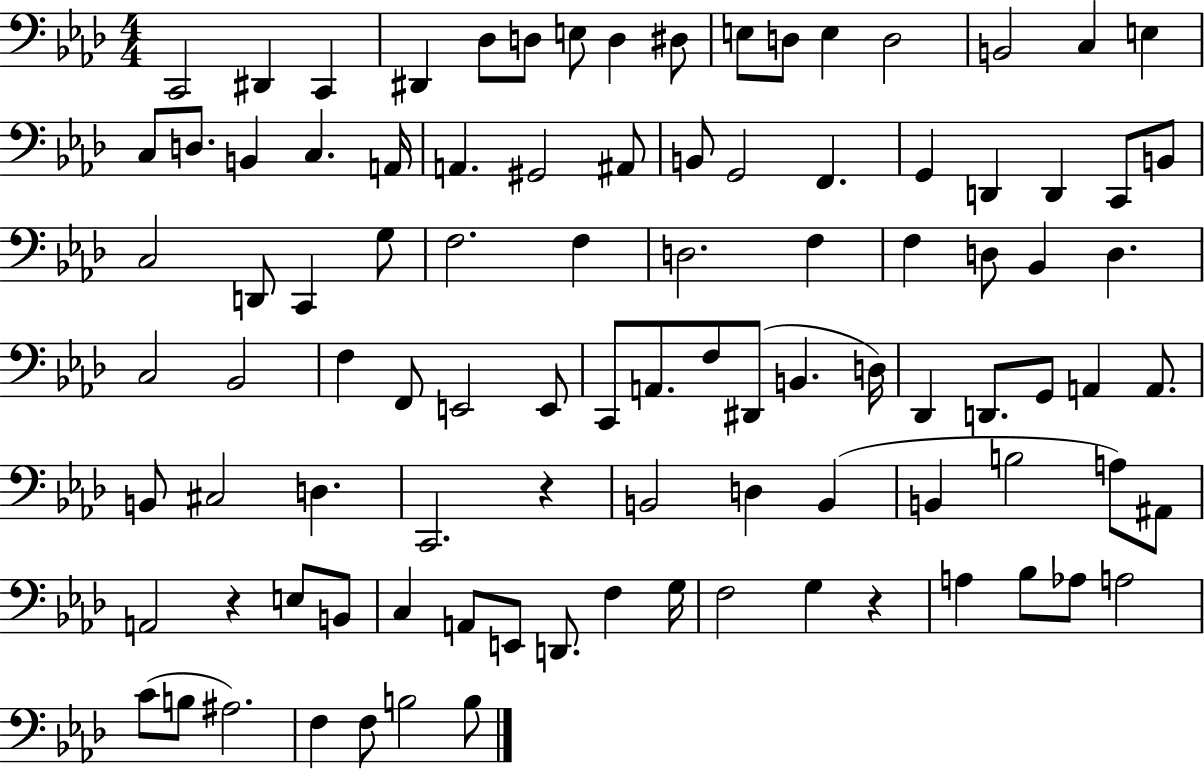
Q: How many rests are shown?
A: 3